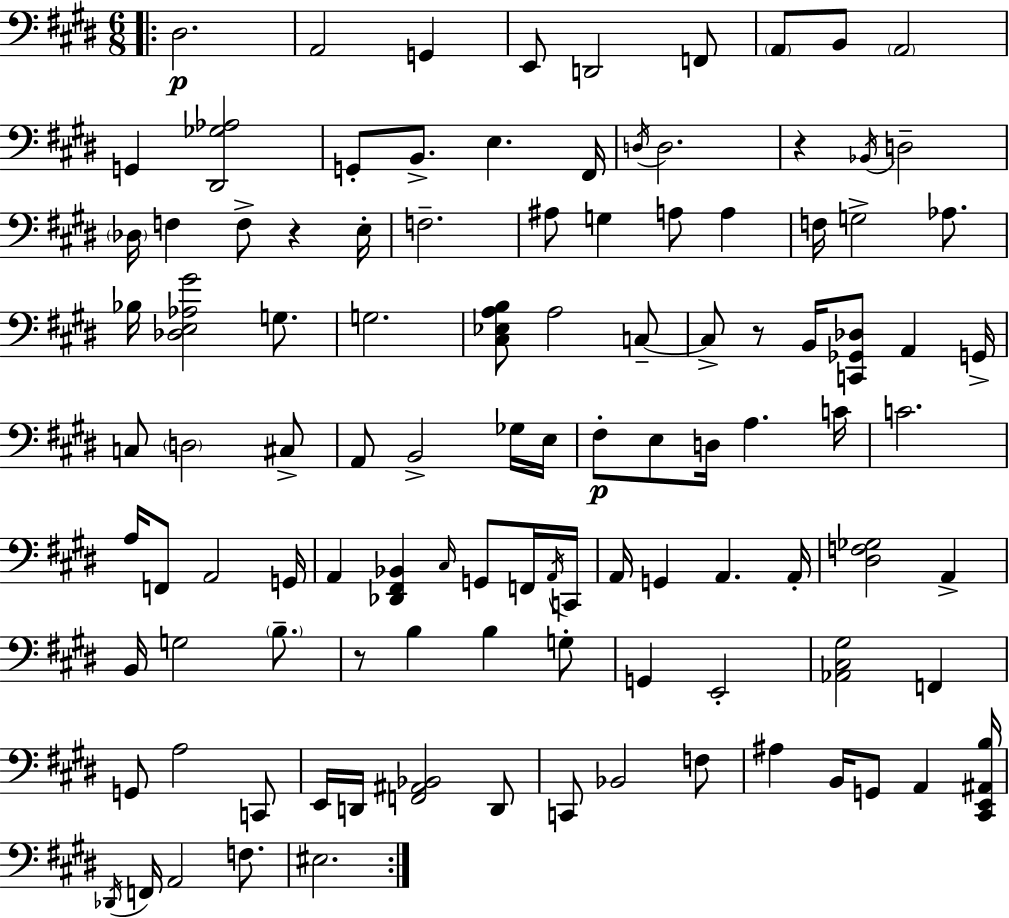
{
  \clef bass
  \numericTimeSignature
  \time 6/8
  \key e \major
  \repeat volta 2 { \bar ".|:" dis2.\p | a,2 g,4 | e,8 d,2 f,8 | \parenthesize a,8 b,8 \parenthesize a,2 | \break g,4 <dis, ges aes>2 | g,8-. b,8.-> e4. fis,16 | \acciaccatura { d16 } d2. | r4 \acciaccatura { bes,16 } d2-- | \break \parenthesize des16 f4 f8-> r4 e16-. | f2.-- | ais8 g4 a8 a4 | f16 g2-> aes8. | \break bes16 <des e aes gis'>2 g8. | g2. | <cis ees a b>8 a2 c8--~ | c8-> r8 b,16 <c, ges, des>8 a,4 g,16-> | \break c8 \parenthesize d2 cis8-> | a,8 b,2-> ges16 e16 | fis8-.\p e8 d16 a4. c'16 | c'2. | \break a16 f,8 a,2 g,16 | a,4 <des, fis, bes,>4 \grace { cis16 } g,8 f,16 \acciaccatura { a,16 } c,16 | a,16 g,4 a,4. a,16-. | <dis f ges>2 a,4-> | \break b,16 g2 \parenthesize b8.-- | r8 b4 b4 g8-. | g,4 e,2-. | <aes, cis gis>2 f,4 | \break g,8 a2 c,8 | e,16 d,16 <f, ais, bes,>2 d,8 | c,8 bes,2 f8 | ais4 b,16 g,8 a,4 <cis, e, ais, b>16 | \break \acciaccatura { des,16 } f,16 a,2 f8. | eis2. | }
}